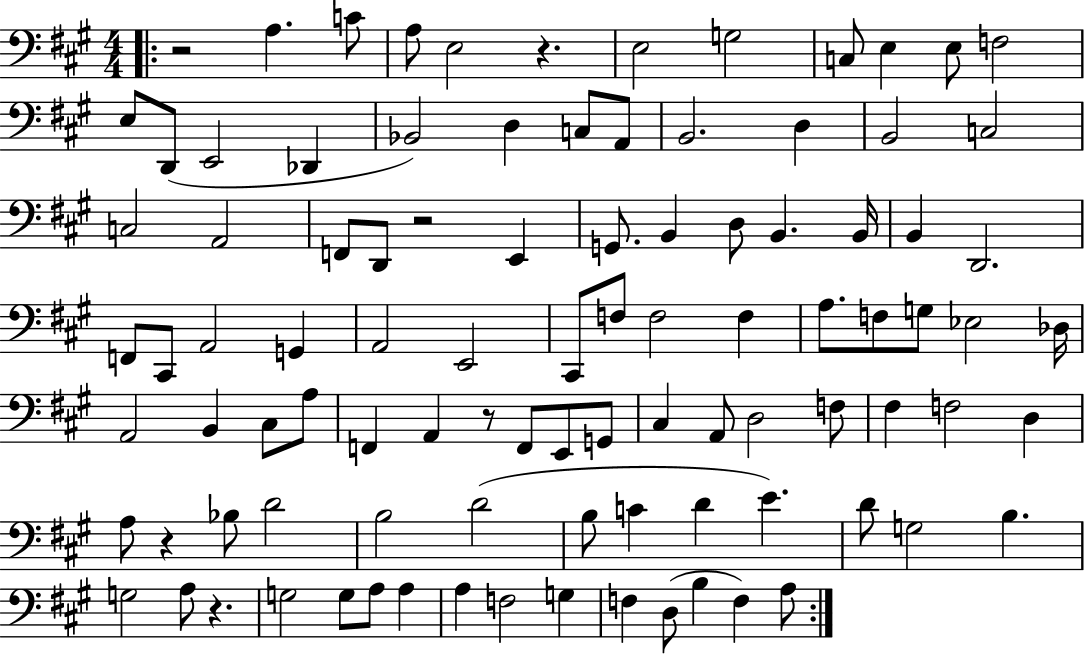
X:1
T:
M:4/4
L:1/8
K:A clef=bass
|: z4 A,3 =C | A, E,4 z3 | E,4 =G,4 | =C, E,2 E, =F,4 |
E, (D,, E,,4 _D,,2 | _B,,4) D,2 =C, A,, | B,,6 D,2 | B,,4 =C,4 |
=C,4 A,,4 | =F,, D,, z4 E,,2 | =G,,3/2 B,,2 D, B,,3 B,,/2 | B,,2 D,,6 |
=F,, C,, A,,4 =G,,2 | A,,4 E,,4 | C,, =F, =F,4 =F,2 | A,3/2 =F, =G, _E,4 _D,/2 |
A,,4 B,,2 C, A, | =F,,2 A,,2 z =F,, E,, =G,, | C,2 A,, D,4 =F, | F,2 =F,4 D,2 |
A, z2 _B, D4 | B,4 (D4 | B, =C2 D2 E3) | D =G,4 B,3 |
=G,4 A, z3 | =G,4 =G, A, A,2 | A,2 =F,4 =G,2 | =F,2 (D, B,2 =F,2) A, :|